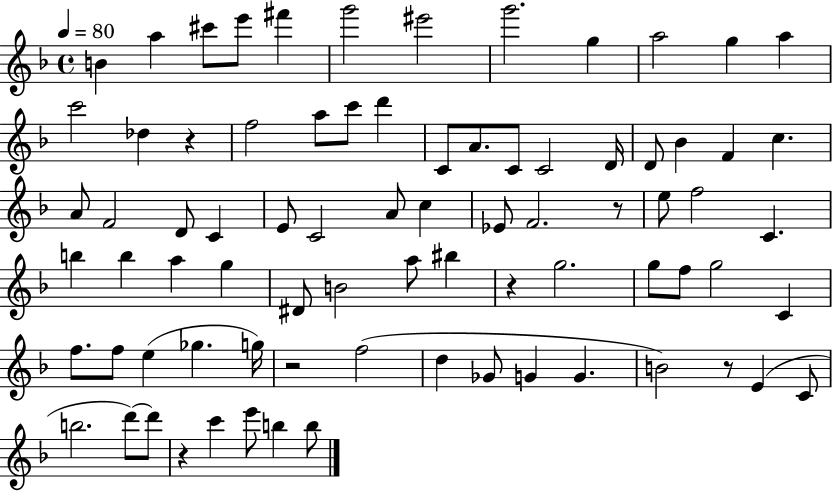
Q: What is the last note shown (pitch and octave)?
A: B5